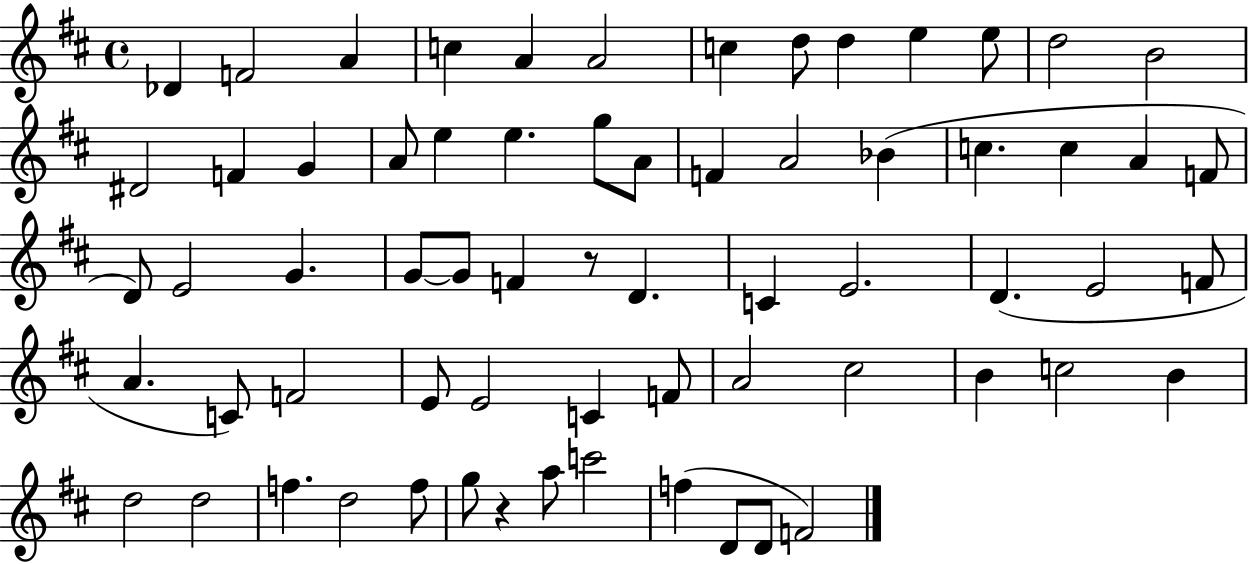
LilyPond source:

{
  \clef treble
  \time 4/4
  \defaultTimeSignature
  \key d \major
  des'4 f'2 a'4 | c''4 a'4 a'2 | c''4 d''8 d''4 e''4 e''8 | d''2 b'2 | \break dis'2 f'4 g'4 | a'8 e''4 e''4. g''8 a'8 | f'4 a'2 bes'4( | c''4. c''4 a'4 f'8 | \break d'8) e'2 g'4. | g'8~ g'8 f'4 r8 d'4. | c'4 e'2. | d'4.( e'2 f'8 | \break a'4. c'8) f'2 | e'8 e'2 c'4 f'8 | a'2 cis''2 | b'4 c''2 b'4 | \break d''2 d''2 | f''4. d''2 f''8 | g''8 r4 a''8 c'''2 | f''4( d'8 d'8 f'2) | \break \bar "|."
}